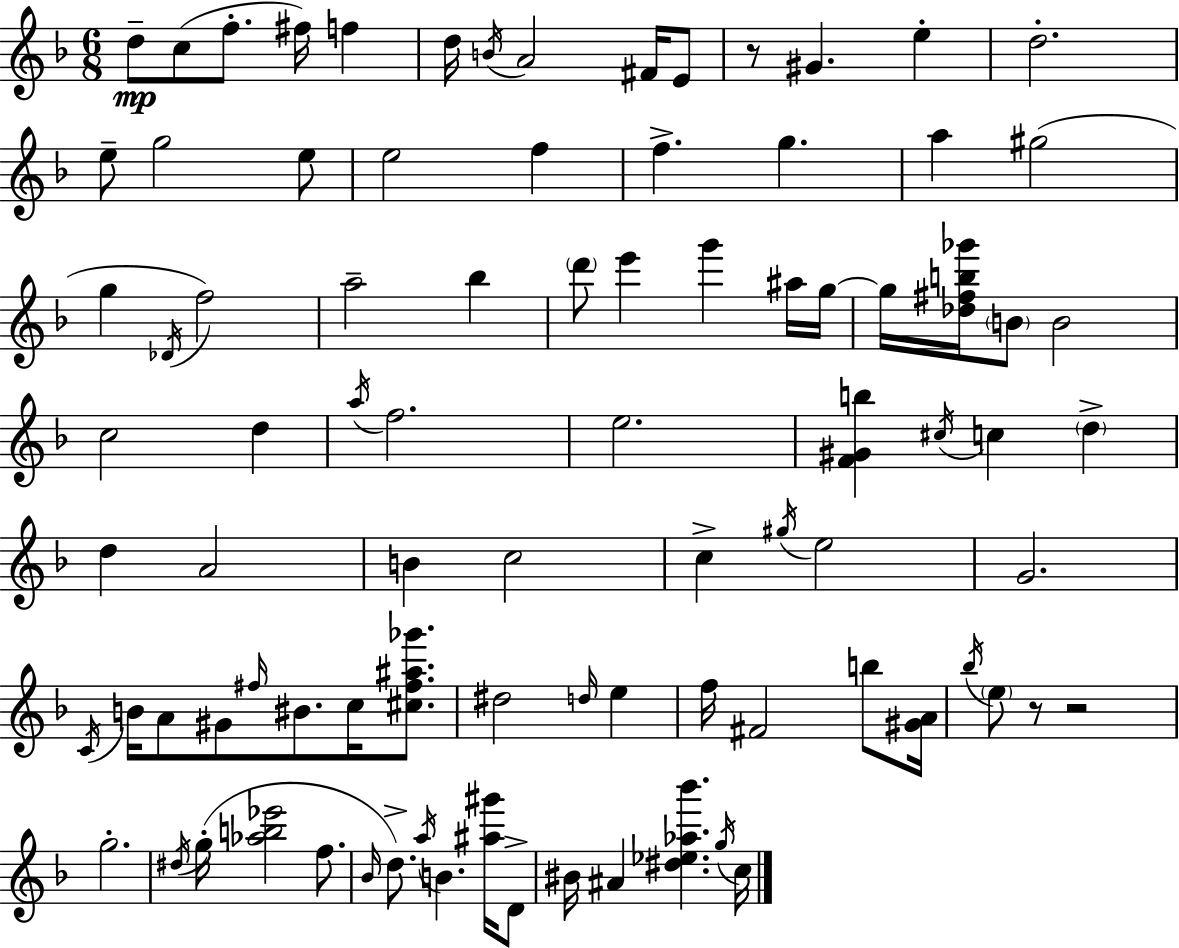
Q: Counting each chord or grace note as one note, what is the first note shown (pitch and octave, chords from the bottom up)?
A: D5